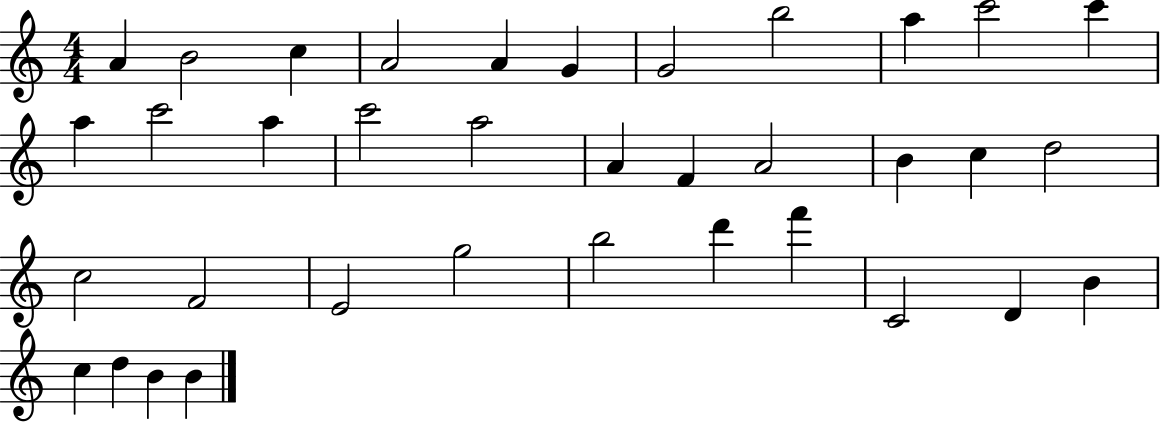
A4/q B4/h C5/q A4/h A4/q G4/q G4/h B5/h A5/q C6/h C6/q A5/q C6/h A5/q C6/h A5/h A4/q F4/q A4/h B4/q C5/q D5/h C5/h F4/h E4/h G5/h B5/h D6/q F6/q C4/h D4/q B4/q C5/q D5/q B4/q B4/q